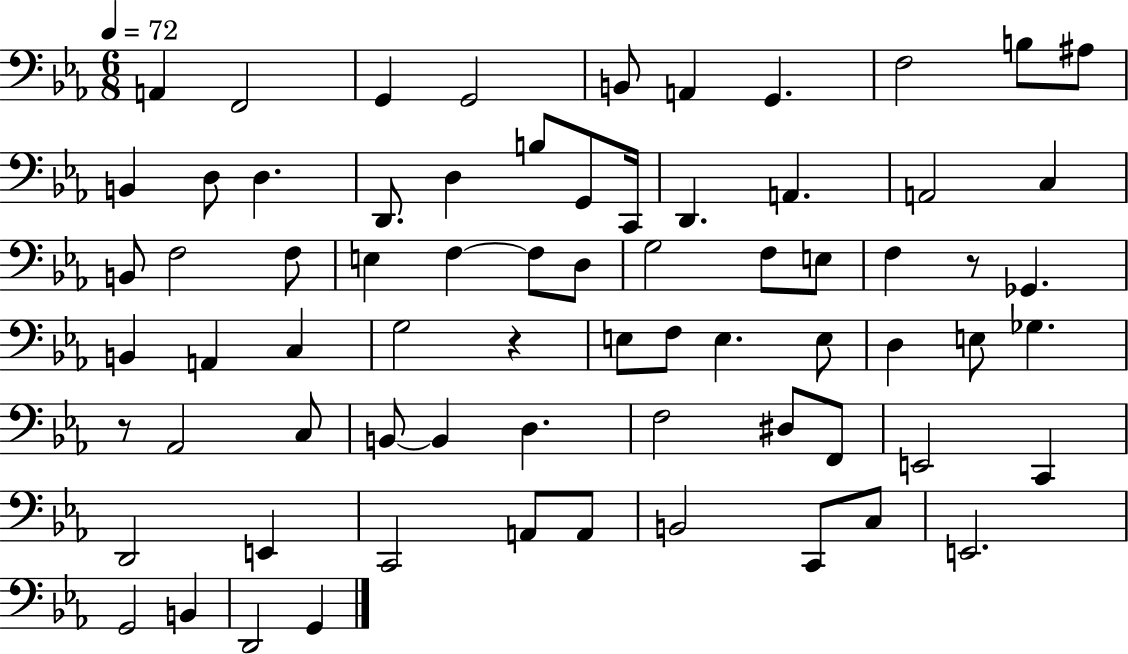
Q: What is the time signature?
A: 6/8